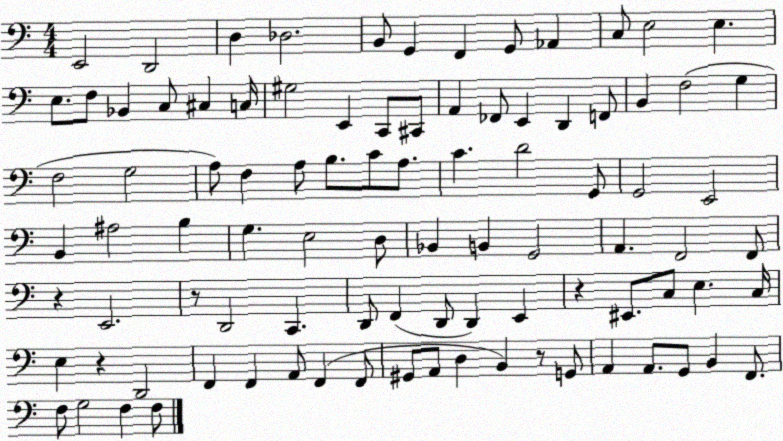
X:1
T:
M:4/4
L:1/8
K:C clef=bass
E,,4 D,,4 | D,2 _D,6 | B,, G,,2 F,,2 G,, _A,,2 | C, E,4 E,3 |
E,3/2 F, _B,,2 C, ^C,2 =C,/2 | ^G,4 E,,2 C,, ^C,, | A,,2 _F,, E,,2 D,,2 =F,, | B,,2 (F,4 G,2 |
F,4 G,4 | A,) F,2 A, B,3/2 C A,3/2 | C3 D4 G,, | G,,4 E,,4 |
B,,2 ^A,4 B,2 | G,3 E,4 D, | _B,,2 =B,,2 G,,4 | A,,3 F,,4 F,, |
z2 E,,6 | z D,,4 C,,3 | D,, (F,,2 D,, D,,2) E,,2 | z2 ^E,,3/2 C, =E,3 C,/2 |
E,2 z2 D,,4 | F,,2 F,,2 A,, (F,,2 F,, | ^G,, A,, D,2 B,,2) z =G,, | A,,2 A,,3/2 G,, B,,2 F,,3/2 |
F, G,4 F,2 F, |]